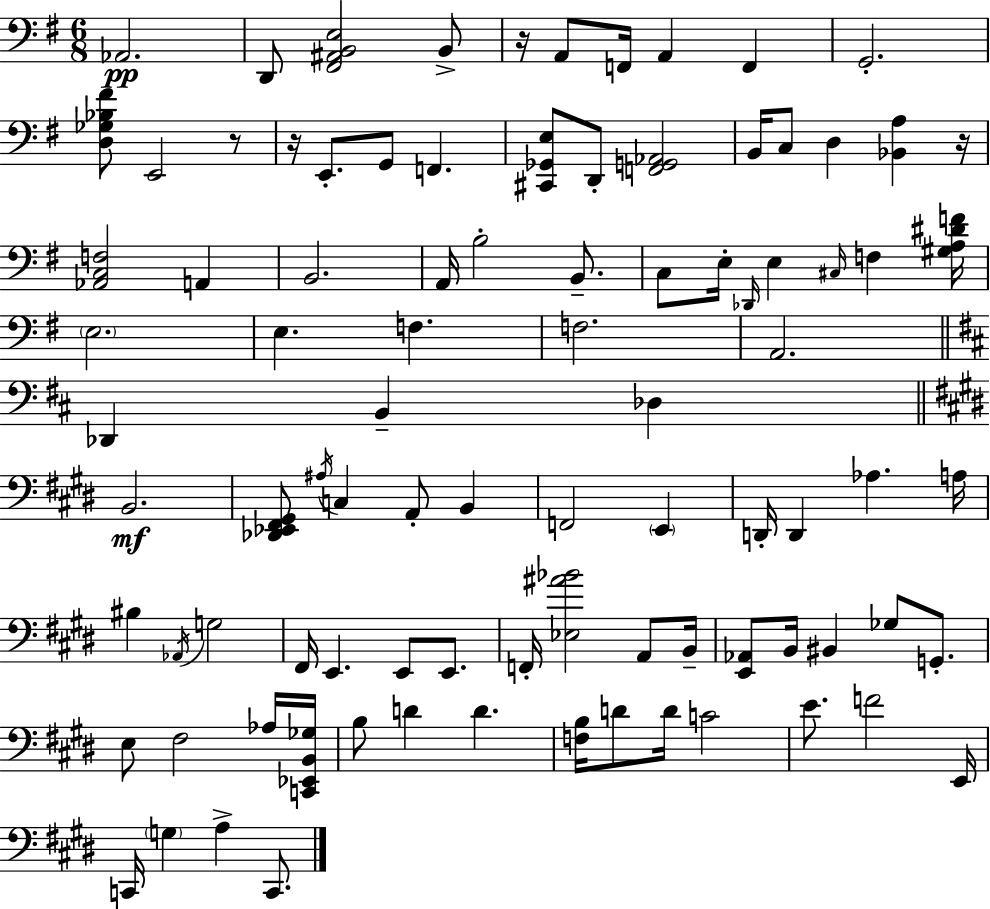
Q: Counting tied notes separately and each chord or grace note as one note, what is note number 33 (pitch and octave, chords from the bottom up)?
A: F3